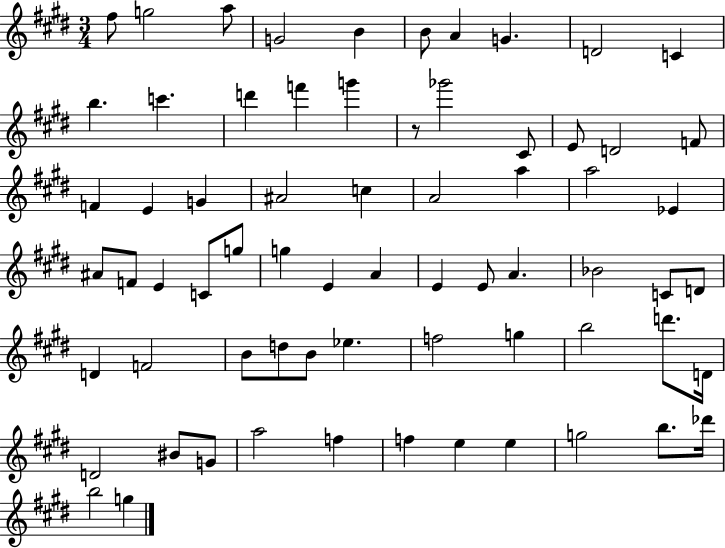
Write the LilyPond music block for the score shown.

{
  \clef treble
  \numericTimeSignature
  \time 3/4
  \key e \major
  fis''8 g''2 a''8 | g'2 b'4 | b'8 a'4 g'4. | d'2 c'4 | \break b''4. c'''4. | d'''4 f'''4 g'''4 | r8 ges'''2 cis'8 | e'8 d'2 f'8 | \break f'4 e'4 g'4 | ais'2 c''4 | a'2 a''4 | a''2 ees'4 | \break ais'8 f'8 e'4 c'8 g''8 | g''4 e'4 a'4 | e'4 e'8 a'4. | bes'2 c'8 d'8 | \break d'4 f'2 | b'8 d''8 b'8 ees''4. | f''2 g''4 | b''2 d'''8. d'16 | \break d'2 bis'8 g'8 | a''2 f''4 | f''4 e''4 e''4 | g''2 b''8. des'''16 | \break b''2 g''4 | \bar "|."
}